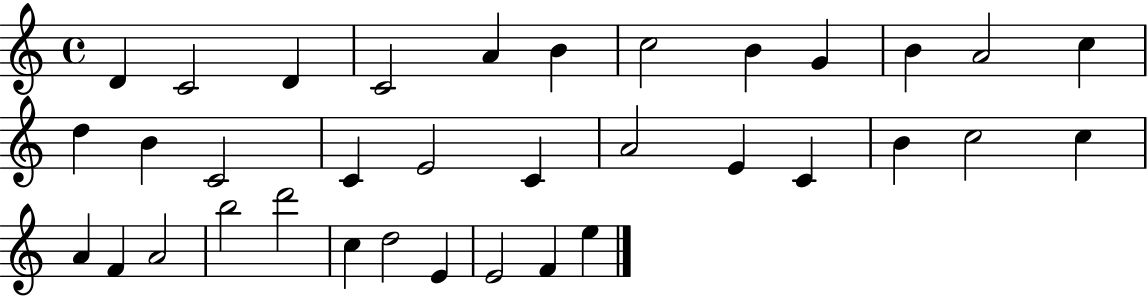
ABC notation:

X:1
T:
M:C
L:1/8
K:C
D2 C4 D2 | C4 A2 B2 | c4 B2 G2 | B2 A4 c2 |
d2 B2 C4 | C2 E4 C2 | A4 E2 C2 | B2 c4 c2 |
A2 F2 A4 | b4 d'4 | c2 d4 E2 | E4 F2 e2 |]